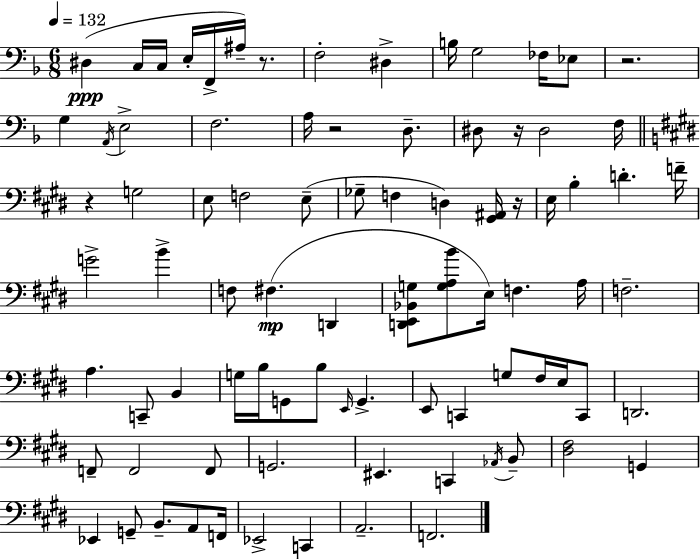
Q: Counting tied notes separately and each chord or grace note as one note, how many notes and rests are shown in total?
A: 85